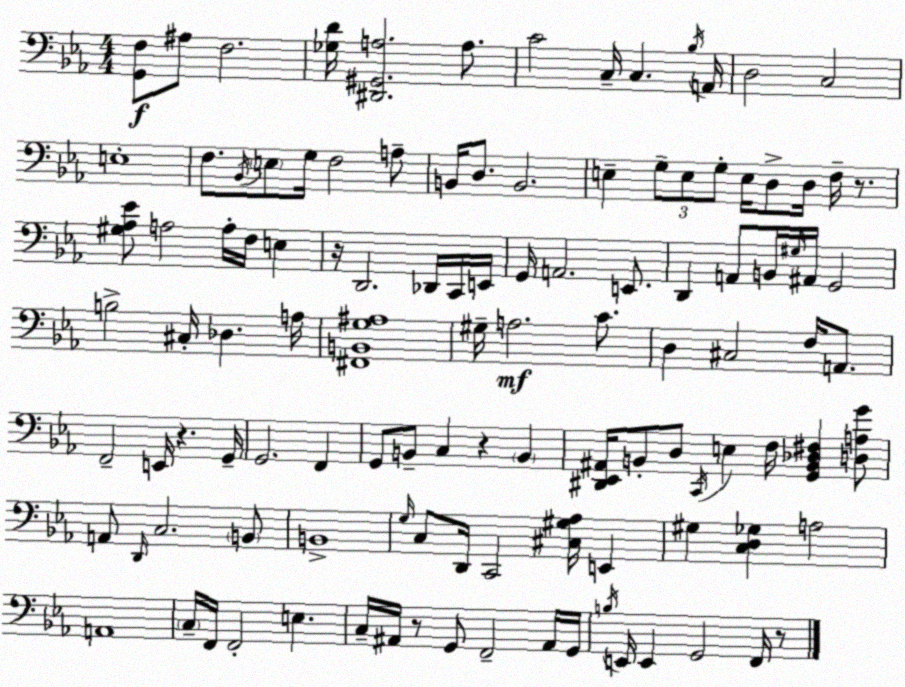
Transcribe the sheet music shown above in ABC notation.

X:1
T:
M:4/4
L:1/8
K:Cm clef=bass
!f![G,,F,] ^A, F,6 | [_G,D]/2 [^D,,^G,,=A,]6 =A,3/2 | C4 !tenuto!C,/2 C,3 {/B,/2} =A,,/2 | D,4 C,4 |
.=E,8 | F,3/2 {/B,,/2} =E, G,/2 F,4 !tenuto!=A, | =B,,/2 D,3/2 =B,,6 | !tenuto!=E,2 (3!tenuto!G, =E, .G, =E,/2 !accent!D, D,/2 !tenuto!F,/2 z3/2 |
[^G,A,E] =A,4 .=A,/2 F,/2 =E,2 | z/2 D,,6 _D,,/2 C,,/2 =E,,/2 | G,,/2 =A,,6 =E,,3/2 | D,,2 =A,, =B,,/2 {^G,/2} ^A,,/2 =G,,4 |
!accent!=B,4 .^C,/2 _D,3 =A,/2 | [^F,,=B,,G,^A,]8 | !tenuto!^G,/2 !mf!=A,6 C3/2 | D,2 ^C,4 F,/2 =A,,3/2 |
!tenuto!F,,4 =E,,/2 z3 !tenuto!G,,/2 | G,,6 F,,2 | G,, !tenuto!=B,, C,2 z2 =B,,2 | [^D,,E,,^A,,]/2 .=B,, =D, {/C,,/2} =E,2 F,/2 [G,,=B,,_D,^F,]2 [=D,=A,G] |
=A,, {D,,/2} C,6 =B,, | !accent!=B,,8 | {G,/2} C, D,,/2 C,,4 [^C,^G,A,]/2 =E,,2 | ^G,2 [C,D,_G,]2 =A,4 |
=A,,8 | !tenuto!C,/2 F,,/2 .F,,4 =E,3 | !tenuto!C,/2 ^A,,/2 z G,, !tenuto!F,,4 ^A,,/2 G,,/2 | {/=B,/2} =E,,/2 =E,,2 G,,4 F,,/2 z |]